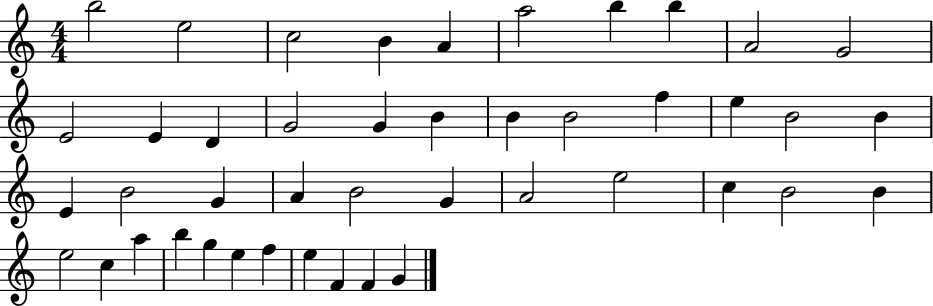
X:1
T:
M:4/4
L:1/8
K:C
b4 e4 | c4 B2 A2 | a4 b2 b2 | A4 G4 |
E4 E2 D2 | G4 G2 B2 | B2 B4 f2 | e2 B4 B2 |
E2 B4 G2 | A2 B4 G2 | A4 e4 | c2 B4 B2 |
e4 c2 a2 | b2 g2 e2 f2 | e2 F2 F2 G2 |]